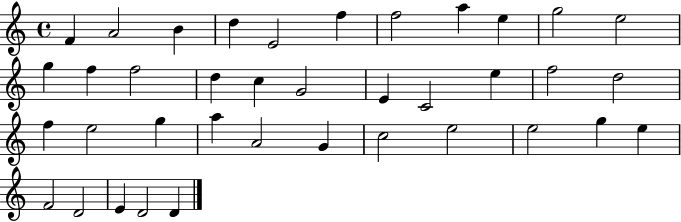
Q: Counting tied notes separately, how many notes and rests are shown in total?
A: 38